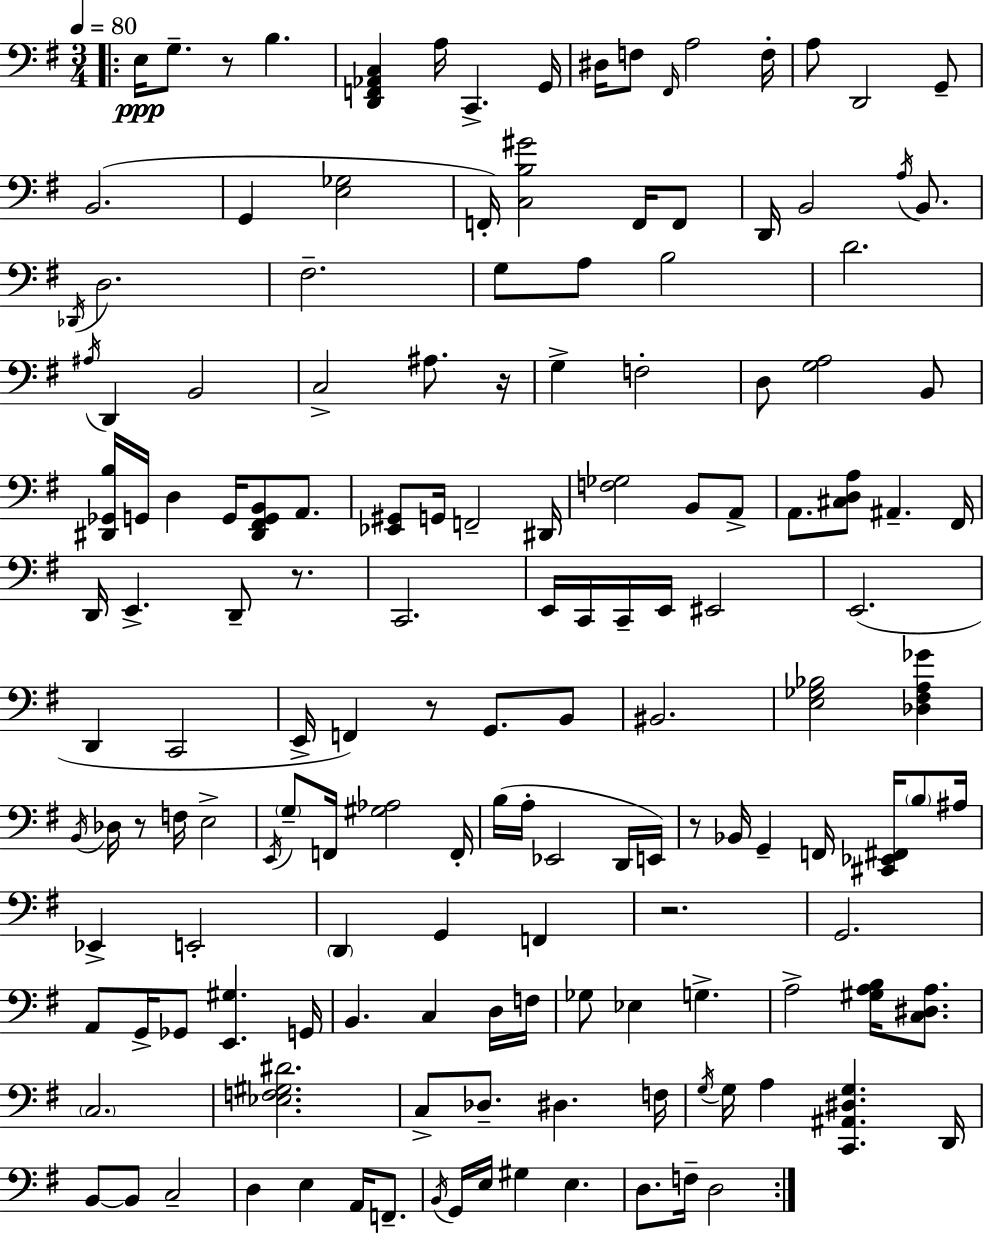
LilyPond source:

{
  \clef bass
  \numericTimeSignature
  \time 3/4
  \key g \major
  \tempo 4 = 80
  \repeat volta 2 { \bar ".|:" e16\ppp g8.-- r8 b4. | <d, f, aes, c>4 a16 c,4.-> g,16 | dis16 f8 \grace { fis,16 } a2 f16-. | a8 d,2 g,8-- | \break b,2.( | g,4 <e ges>2 | f,16-.) <c b gis'>2 f,16 f,8 | d,16 b,2 \acciaccatura { a16 } b,8. | \break \acciaccatura { des,16 } d2. | fis2.-- | g8 a8 b2 | d'2. | \break \acciaccatura { ais16 } d,4 b,2 | c2-> ais8. r16 | g4-> f2-. | d8 <g a>2 b,8 | \break <dis, ges, b>16 g,16 d4 g,16 <dis, fis, g, b,>8 a,8. | <ees, gis,>8 g,16 f,2-- dis,16 | <f ges>2 b,8 a,8-> | a,8. <cis d a>8 ais,4.-- fis,16 | \break d,16 e,4.-> d,8-- r8. | c,2. | e,16 c,16 c,16-- e,16 eis,2 | e,2.( | \break d,4 c,2 | e,16-> f,4) r8 g,8. b,8 | bis,2. | <e ges bes>2 <des fis a ges'>4 | \break \acciaccatura { b,16 } des16 r8 f16 e2-> | \acciaccatura { e,16 } \parenthesize g8-- f,16 <gis aes>2 f,16-. | b16( a16-. ees,2 d,16 e,16) | r8 bes,16 g,4-- f,16 <cis, ees, fis,>16 \parenthesize b8 ais16 | \break ees,4-> e,2-. | \parenthesize d,4 g,4 f,4 | r2. | g,2. | \break a,8 g,16-> ges,8 <e, gis>4. g,16 | b,4. c4 d16 f16 | ges8 ees4 g4.-> | a2-> <gis a b>16 <c dis a>8. | \break \parenthesize c2. | <ees f gis dis'>2. | c8-> des8.-- dis4. f16 | \acciaccatura { g16 } g16 a4 <c, ais, dis g>4. d,16 | \break b,8~ b,8 c2-- | d4 e4 a,16 f,8.-- | \acciaccatura { b,16 } g,16 e16 gis4 e4. | d8. f16-- d2 | \break }
}